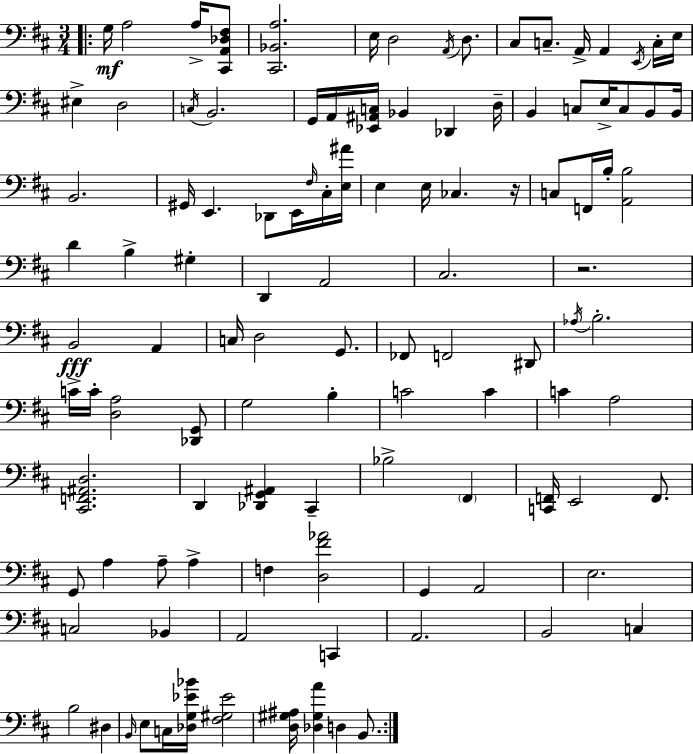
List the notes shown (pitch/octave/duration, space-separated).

G3/s A3/h A3/s [C#2,A2,Db3,F#3]/e [C#2,Bb2,A3]/h. E3/s D3/h {A2/s} D3/e. C#3/e C3/e. A2/s A2/q {E2/s} C3/s E3/s E#3/q D3/h {C3/s} B2/h. G2/s A2/s [Eb2,A#2,C3]/s Bb2/q Db2/q D3/s B2/q C3/e E3/s C3/e B2/e B2/s B2/h. G#2/s E2/q. Db2/e E2/s {F#3/s} C#3/s [E3,A#4]/s E3/q E3/s Cb3/q. R/s C3/e F2/s B3/s [A2,B3]/h D4/q B3/q G#3/q D2/q A2/h C#3/h. R/h. B2/h A2/q C3/s D3/h G2/e. Fb2/e F2/h D#2/e {Ab3/s} B3/h. C4/s C4/s [D3,A3]/h [Db2,G2]/e G3/h B3/q C4/h C4/q C4/q A3/h [C#2,F2,A#2,D3]/h. D2/q [Db2,G2,A#2]/q C#2/q Bb3/h F#2/q [C2,F2]/s E2/h F2/e. G2/e A3/q A3/e A3/q F3/q [D3,F#4,Ab4]/h G2/q A2/h E3/h. C3/h Bb2/q A2/h C2/q A2/h. B2/h C3/q B3/h D#3/q {B2/s} E3/e C3/s [Db3,G3,Eb4,Bb4]/s [F#3,G#3,Eb4]/h [D3,G#3,A#3]/s [Db3,G#3,A4]/q D3/q B2/e.